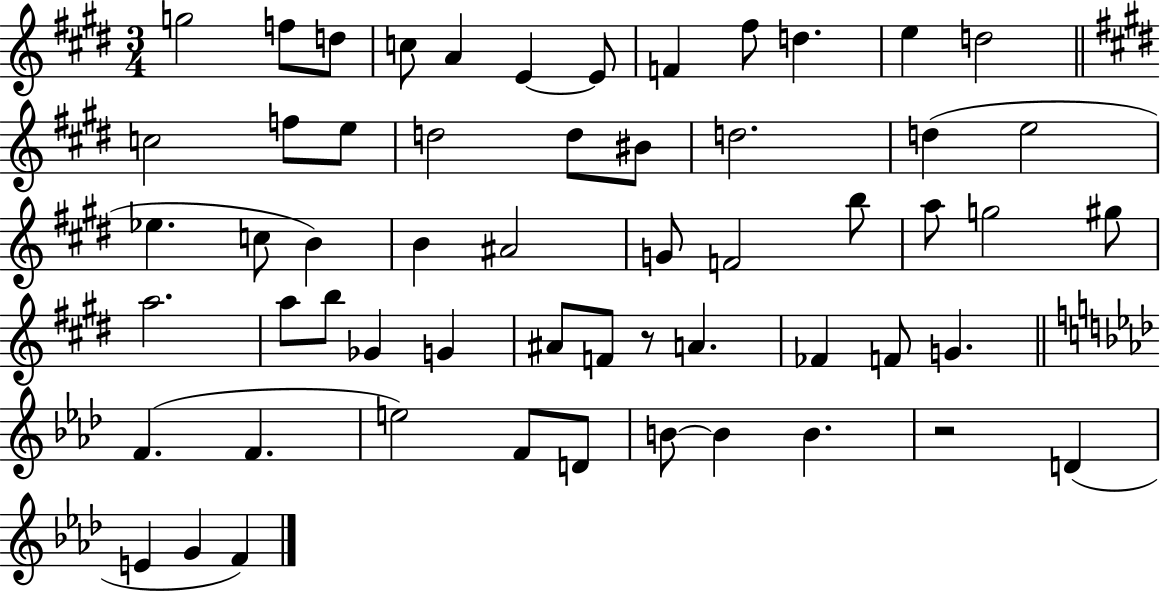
G5/h F5/e D5/e C5/e A4/q E4/q E4/e F4/q F#5/e D5/q. E5/q D5/h C5/h F5/e E5/e D5/h D5/e B#4/e D5/h. D5/q E5/h Eb5/q. C5/e B4/q B4/q A#4/h G4/e F4/h B5/e A5/e G5/h G#5/e A5/h. A5/e B5/e Gb4/q G4/q A#4/e F4/e R/e A4/q. Fb4/q F4/e G4/q. F4/q. F4/q. E5/h F4/e D4/e B4/e B4/q B4/q. R/h D4/q E4/q G4/q F4/q